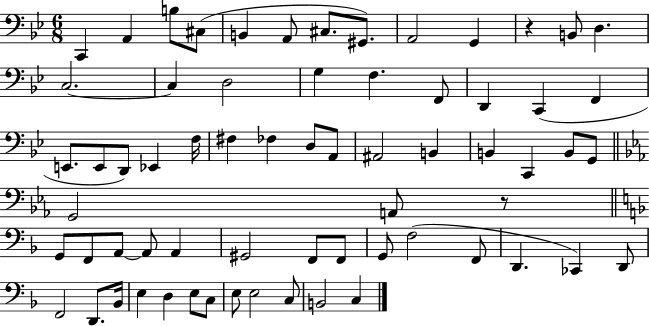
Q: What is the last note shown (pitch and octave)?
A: C3